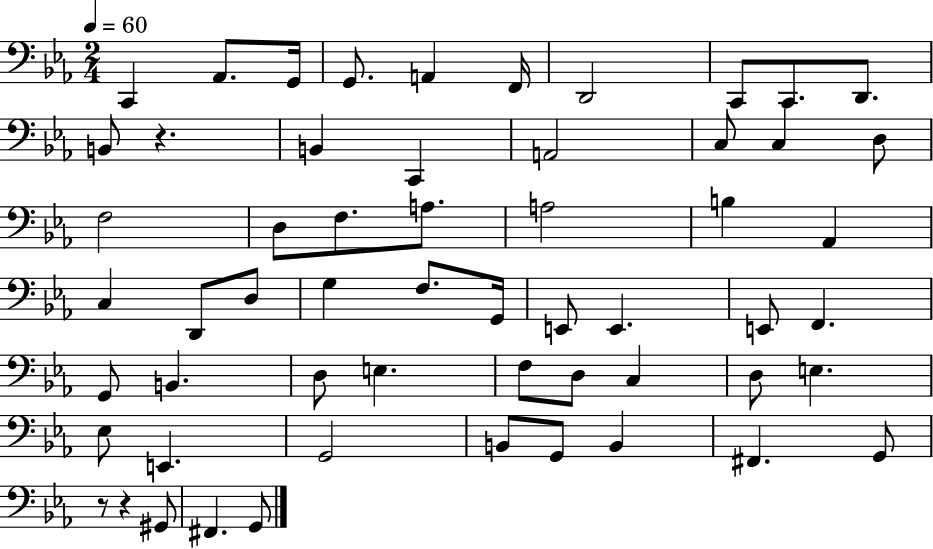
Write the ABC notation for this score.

X:1
T:
M:2/4
L:1/8
Q:1/4=60
K:Eb clef=bass
C,,2 A,,3/2 G,,/2 | G,,3/2 =A,,2 F,,/2 | D,,4 | C,, C,,3/2 D,,3/2 |
=B,, z3 | =B,,2 C,,2 | =A,,4 | C, C,2 D, |
F,4 | D, F,3/2 =A,3/2 | =A,4 | =B,2 A,,2 |
C,2 D,, D, | G,2 F,3/2 G,,/2 | =E,, =E,,3 | =E,, F,,3 |
G,, =B,,3 | D, =E,3 | F, D, C,2 | D, =E,3 |
E, =E,,3 | G,,4 | =B,, G,, =B,,2 | ^F,,3 G,, |
z z2 ^G,, | ^F,,3 G,, |]